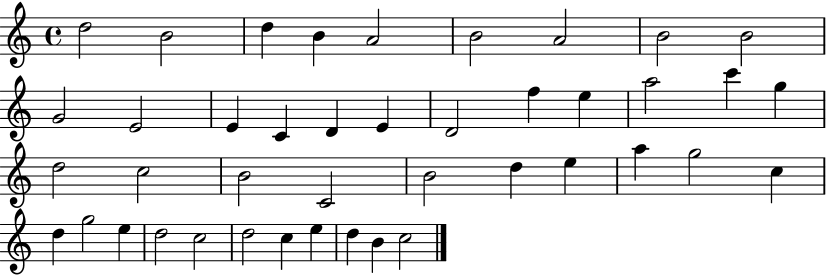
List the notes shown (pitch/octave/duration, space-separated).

D5/h B4/h D5/q B4/q A4/h B4/h A4/h B4/h B4/h G4/h E4/h E4/q C4/q D4/q E4/q D4/h F5/q E5/q A5/h C6/q G5/q D5/h C5/h B4/h C4/h B4/h D5/q E5/q A5/q G5/h C5/q D5/q G5/h E5/q D5/h C5/h D5/h C5/q E5/q D5/q B4/q C5/h